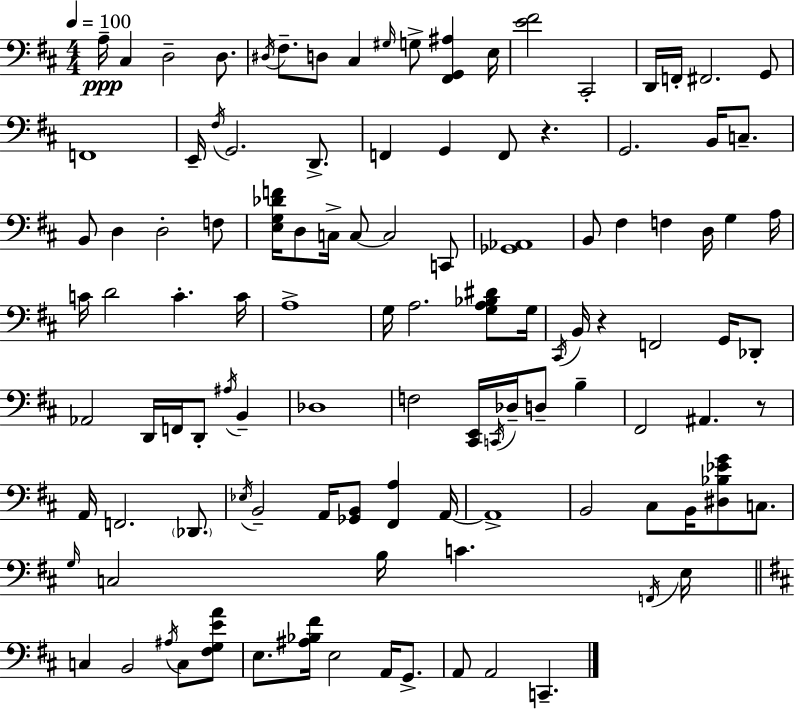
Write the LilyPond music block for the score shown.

{
  \clef bass
  \numericTimeSignature
  \time 4/4
  \key d \major
  \tempo 4 = 100
  a16--\ppp cis4 d2-- d8. | \acciaccatura { dis16 } fis8.-- d8 cis4 \grace { gis16 } g8-> <fis, g, ais>4 e16 | <e' fis'>2 cis,2-. | d,16 f,16-. fis,2. g,8 | \break f,1 | e,16-- \acciaccatura { fis16 } g,2. d,8.-> | f,4 g,4 f,8 r4. | g,2. b,16 c8.-- | \break b,8 d4 d2-. f8 | <e g des' f'>16 d8 c16-> c8~ c2 c,8 | <ges, aes,>1 | b,8 fis4 f4 d16 g4 a16 | \break c'16 d'2 c'4.-. c'16 | a1-> | g16 a2. <g a bes dis'>8 g16 | \acciaccatura { cis,16 } b,16 r4 f,2 g,16 des,8-. | \break aes,2 d,16 f,16 d,8-. \acciaccatura { ais16 } b,4-- | des1 | f2 <cis, e,>16 \acciaccatura { c,16 } des16-- d8-- b4-- | fis,2 ais,4. r8 | \break a,16 f,2. \parenthesize des,8. | \acciaccatura { ees16 } b,2-- a,16 <ges, b,>8 <fis, a>4 a,16~ | a,1-> | b,2 cis8 b,16 <dis bes ees' g'>8 c8. | \break \grace { g16 } c2 b16 c'4. \acciaccatura { f,16 } e16 | \bar "||" \break \key b \minor c4 b,2 \acciaccatura { ais16 } c8 <fis g e' a'>8 | e8. <ais bes fis'>16 e2 a,16 g,8.-> | a,8 a,2 c,4.-- | \bar "|."
}